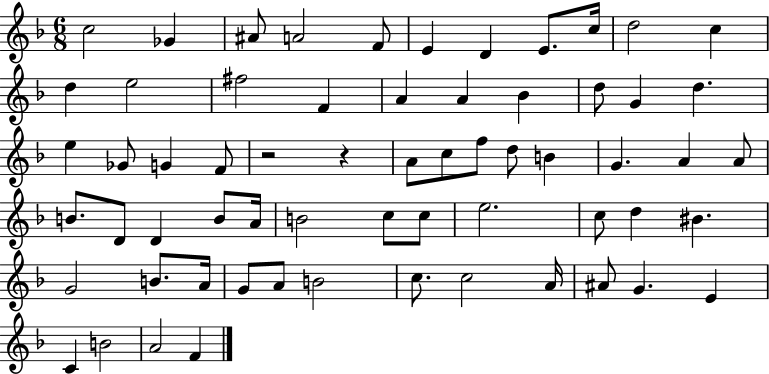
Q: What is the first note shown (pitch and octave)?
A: C5